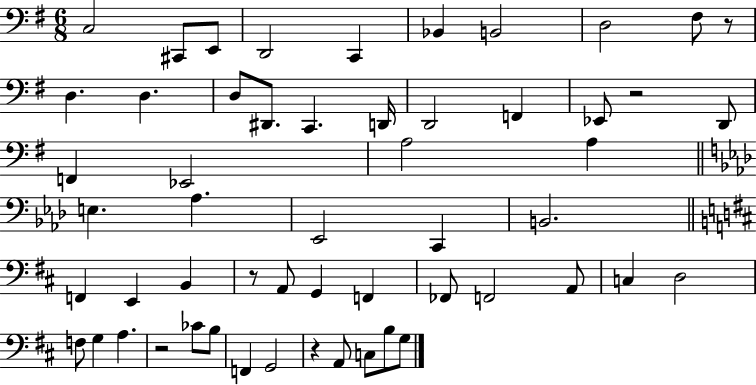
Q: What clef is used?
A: bass